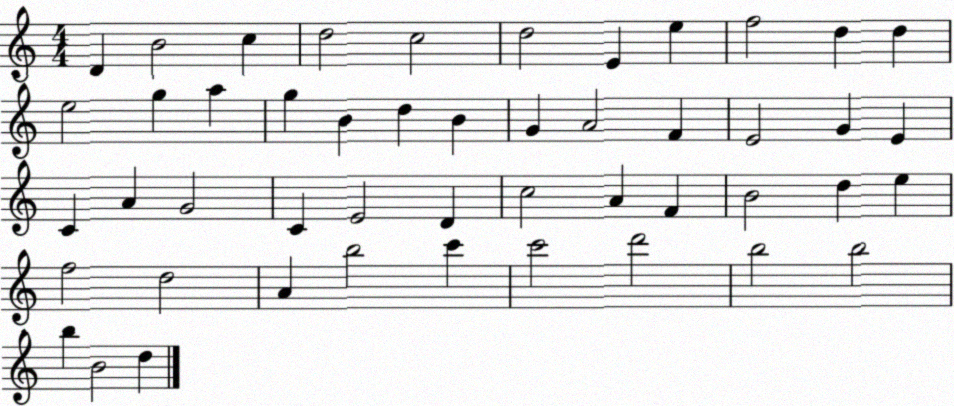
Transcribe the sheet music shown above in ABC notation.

X:1
T:
M:4/4
L:1/8
K:C
D2 B4 c2 | d4 c4 | d4 E2 e2 | f4 d2 d2 |
e4 g2 a2 | g2 B2 d2 B2 | G2 A4 F2 | E4 G2 E2 |
C2 A2 G4 | C2 E4 D2 | c4 A2 F2 | B4 d2 e2 |
f4 d4 | A2 b4 c'2 | c'4 d'4 | b4 b4 |
b2 B4 d2 |]